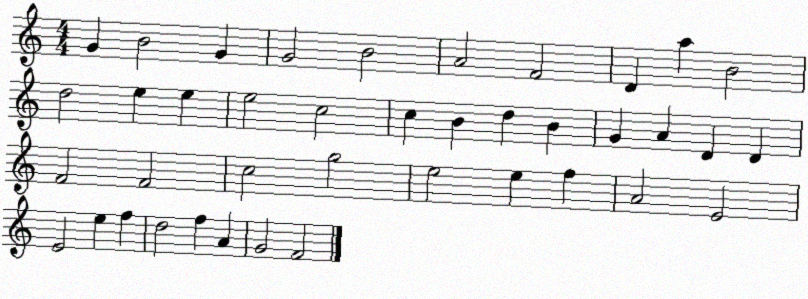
X:1
T:
M:4/4
L:1/8
K:C
G2 B4 G2 | G4 B4 | A4 F4 | D2 a2 B4 |
d4 e2 e2 | e4 c4 | c2 B2 d2 B2 | G2 A2 D2 D2 |
F4 F4 | c4 g4 | e4 e2 f2 | A4 E4 |
E4 e2 f2 | d4 f2 A2 | G4 F4 |]